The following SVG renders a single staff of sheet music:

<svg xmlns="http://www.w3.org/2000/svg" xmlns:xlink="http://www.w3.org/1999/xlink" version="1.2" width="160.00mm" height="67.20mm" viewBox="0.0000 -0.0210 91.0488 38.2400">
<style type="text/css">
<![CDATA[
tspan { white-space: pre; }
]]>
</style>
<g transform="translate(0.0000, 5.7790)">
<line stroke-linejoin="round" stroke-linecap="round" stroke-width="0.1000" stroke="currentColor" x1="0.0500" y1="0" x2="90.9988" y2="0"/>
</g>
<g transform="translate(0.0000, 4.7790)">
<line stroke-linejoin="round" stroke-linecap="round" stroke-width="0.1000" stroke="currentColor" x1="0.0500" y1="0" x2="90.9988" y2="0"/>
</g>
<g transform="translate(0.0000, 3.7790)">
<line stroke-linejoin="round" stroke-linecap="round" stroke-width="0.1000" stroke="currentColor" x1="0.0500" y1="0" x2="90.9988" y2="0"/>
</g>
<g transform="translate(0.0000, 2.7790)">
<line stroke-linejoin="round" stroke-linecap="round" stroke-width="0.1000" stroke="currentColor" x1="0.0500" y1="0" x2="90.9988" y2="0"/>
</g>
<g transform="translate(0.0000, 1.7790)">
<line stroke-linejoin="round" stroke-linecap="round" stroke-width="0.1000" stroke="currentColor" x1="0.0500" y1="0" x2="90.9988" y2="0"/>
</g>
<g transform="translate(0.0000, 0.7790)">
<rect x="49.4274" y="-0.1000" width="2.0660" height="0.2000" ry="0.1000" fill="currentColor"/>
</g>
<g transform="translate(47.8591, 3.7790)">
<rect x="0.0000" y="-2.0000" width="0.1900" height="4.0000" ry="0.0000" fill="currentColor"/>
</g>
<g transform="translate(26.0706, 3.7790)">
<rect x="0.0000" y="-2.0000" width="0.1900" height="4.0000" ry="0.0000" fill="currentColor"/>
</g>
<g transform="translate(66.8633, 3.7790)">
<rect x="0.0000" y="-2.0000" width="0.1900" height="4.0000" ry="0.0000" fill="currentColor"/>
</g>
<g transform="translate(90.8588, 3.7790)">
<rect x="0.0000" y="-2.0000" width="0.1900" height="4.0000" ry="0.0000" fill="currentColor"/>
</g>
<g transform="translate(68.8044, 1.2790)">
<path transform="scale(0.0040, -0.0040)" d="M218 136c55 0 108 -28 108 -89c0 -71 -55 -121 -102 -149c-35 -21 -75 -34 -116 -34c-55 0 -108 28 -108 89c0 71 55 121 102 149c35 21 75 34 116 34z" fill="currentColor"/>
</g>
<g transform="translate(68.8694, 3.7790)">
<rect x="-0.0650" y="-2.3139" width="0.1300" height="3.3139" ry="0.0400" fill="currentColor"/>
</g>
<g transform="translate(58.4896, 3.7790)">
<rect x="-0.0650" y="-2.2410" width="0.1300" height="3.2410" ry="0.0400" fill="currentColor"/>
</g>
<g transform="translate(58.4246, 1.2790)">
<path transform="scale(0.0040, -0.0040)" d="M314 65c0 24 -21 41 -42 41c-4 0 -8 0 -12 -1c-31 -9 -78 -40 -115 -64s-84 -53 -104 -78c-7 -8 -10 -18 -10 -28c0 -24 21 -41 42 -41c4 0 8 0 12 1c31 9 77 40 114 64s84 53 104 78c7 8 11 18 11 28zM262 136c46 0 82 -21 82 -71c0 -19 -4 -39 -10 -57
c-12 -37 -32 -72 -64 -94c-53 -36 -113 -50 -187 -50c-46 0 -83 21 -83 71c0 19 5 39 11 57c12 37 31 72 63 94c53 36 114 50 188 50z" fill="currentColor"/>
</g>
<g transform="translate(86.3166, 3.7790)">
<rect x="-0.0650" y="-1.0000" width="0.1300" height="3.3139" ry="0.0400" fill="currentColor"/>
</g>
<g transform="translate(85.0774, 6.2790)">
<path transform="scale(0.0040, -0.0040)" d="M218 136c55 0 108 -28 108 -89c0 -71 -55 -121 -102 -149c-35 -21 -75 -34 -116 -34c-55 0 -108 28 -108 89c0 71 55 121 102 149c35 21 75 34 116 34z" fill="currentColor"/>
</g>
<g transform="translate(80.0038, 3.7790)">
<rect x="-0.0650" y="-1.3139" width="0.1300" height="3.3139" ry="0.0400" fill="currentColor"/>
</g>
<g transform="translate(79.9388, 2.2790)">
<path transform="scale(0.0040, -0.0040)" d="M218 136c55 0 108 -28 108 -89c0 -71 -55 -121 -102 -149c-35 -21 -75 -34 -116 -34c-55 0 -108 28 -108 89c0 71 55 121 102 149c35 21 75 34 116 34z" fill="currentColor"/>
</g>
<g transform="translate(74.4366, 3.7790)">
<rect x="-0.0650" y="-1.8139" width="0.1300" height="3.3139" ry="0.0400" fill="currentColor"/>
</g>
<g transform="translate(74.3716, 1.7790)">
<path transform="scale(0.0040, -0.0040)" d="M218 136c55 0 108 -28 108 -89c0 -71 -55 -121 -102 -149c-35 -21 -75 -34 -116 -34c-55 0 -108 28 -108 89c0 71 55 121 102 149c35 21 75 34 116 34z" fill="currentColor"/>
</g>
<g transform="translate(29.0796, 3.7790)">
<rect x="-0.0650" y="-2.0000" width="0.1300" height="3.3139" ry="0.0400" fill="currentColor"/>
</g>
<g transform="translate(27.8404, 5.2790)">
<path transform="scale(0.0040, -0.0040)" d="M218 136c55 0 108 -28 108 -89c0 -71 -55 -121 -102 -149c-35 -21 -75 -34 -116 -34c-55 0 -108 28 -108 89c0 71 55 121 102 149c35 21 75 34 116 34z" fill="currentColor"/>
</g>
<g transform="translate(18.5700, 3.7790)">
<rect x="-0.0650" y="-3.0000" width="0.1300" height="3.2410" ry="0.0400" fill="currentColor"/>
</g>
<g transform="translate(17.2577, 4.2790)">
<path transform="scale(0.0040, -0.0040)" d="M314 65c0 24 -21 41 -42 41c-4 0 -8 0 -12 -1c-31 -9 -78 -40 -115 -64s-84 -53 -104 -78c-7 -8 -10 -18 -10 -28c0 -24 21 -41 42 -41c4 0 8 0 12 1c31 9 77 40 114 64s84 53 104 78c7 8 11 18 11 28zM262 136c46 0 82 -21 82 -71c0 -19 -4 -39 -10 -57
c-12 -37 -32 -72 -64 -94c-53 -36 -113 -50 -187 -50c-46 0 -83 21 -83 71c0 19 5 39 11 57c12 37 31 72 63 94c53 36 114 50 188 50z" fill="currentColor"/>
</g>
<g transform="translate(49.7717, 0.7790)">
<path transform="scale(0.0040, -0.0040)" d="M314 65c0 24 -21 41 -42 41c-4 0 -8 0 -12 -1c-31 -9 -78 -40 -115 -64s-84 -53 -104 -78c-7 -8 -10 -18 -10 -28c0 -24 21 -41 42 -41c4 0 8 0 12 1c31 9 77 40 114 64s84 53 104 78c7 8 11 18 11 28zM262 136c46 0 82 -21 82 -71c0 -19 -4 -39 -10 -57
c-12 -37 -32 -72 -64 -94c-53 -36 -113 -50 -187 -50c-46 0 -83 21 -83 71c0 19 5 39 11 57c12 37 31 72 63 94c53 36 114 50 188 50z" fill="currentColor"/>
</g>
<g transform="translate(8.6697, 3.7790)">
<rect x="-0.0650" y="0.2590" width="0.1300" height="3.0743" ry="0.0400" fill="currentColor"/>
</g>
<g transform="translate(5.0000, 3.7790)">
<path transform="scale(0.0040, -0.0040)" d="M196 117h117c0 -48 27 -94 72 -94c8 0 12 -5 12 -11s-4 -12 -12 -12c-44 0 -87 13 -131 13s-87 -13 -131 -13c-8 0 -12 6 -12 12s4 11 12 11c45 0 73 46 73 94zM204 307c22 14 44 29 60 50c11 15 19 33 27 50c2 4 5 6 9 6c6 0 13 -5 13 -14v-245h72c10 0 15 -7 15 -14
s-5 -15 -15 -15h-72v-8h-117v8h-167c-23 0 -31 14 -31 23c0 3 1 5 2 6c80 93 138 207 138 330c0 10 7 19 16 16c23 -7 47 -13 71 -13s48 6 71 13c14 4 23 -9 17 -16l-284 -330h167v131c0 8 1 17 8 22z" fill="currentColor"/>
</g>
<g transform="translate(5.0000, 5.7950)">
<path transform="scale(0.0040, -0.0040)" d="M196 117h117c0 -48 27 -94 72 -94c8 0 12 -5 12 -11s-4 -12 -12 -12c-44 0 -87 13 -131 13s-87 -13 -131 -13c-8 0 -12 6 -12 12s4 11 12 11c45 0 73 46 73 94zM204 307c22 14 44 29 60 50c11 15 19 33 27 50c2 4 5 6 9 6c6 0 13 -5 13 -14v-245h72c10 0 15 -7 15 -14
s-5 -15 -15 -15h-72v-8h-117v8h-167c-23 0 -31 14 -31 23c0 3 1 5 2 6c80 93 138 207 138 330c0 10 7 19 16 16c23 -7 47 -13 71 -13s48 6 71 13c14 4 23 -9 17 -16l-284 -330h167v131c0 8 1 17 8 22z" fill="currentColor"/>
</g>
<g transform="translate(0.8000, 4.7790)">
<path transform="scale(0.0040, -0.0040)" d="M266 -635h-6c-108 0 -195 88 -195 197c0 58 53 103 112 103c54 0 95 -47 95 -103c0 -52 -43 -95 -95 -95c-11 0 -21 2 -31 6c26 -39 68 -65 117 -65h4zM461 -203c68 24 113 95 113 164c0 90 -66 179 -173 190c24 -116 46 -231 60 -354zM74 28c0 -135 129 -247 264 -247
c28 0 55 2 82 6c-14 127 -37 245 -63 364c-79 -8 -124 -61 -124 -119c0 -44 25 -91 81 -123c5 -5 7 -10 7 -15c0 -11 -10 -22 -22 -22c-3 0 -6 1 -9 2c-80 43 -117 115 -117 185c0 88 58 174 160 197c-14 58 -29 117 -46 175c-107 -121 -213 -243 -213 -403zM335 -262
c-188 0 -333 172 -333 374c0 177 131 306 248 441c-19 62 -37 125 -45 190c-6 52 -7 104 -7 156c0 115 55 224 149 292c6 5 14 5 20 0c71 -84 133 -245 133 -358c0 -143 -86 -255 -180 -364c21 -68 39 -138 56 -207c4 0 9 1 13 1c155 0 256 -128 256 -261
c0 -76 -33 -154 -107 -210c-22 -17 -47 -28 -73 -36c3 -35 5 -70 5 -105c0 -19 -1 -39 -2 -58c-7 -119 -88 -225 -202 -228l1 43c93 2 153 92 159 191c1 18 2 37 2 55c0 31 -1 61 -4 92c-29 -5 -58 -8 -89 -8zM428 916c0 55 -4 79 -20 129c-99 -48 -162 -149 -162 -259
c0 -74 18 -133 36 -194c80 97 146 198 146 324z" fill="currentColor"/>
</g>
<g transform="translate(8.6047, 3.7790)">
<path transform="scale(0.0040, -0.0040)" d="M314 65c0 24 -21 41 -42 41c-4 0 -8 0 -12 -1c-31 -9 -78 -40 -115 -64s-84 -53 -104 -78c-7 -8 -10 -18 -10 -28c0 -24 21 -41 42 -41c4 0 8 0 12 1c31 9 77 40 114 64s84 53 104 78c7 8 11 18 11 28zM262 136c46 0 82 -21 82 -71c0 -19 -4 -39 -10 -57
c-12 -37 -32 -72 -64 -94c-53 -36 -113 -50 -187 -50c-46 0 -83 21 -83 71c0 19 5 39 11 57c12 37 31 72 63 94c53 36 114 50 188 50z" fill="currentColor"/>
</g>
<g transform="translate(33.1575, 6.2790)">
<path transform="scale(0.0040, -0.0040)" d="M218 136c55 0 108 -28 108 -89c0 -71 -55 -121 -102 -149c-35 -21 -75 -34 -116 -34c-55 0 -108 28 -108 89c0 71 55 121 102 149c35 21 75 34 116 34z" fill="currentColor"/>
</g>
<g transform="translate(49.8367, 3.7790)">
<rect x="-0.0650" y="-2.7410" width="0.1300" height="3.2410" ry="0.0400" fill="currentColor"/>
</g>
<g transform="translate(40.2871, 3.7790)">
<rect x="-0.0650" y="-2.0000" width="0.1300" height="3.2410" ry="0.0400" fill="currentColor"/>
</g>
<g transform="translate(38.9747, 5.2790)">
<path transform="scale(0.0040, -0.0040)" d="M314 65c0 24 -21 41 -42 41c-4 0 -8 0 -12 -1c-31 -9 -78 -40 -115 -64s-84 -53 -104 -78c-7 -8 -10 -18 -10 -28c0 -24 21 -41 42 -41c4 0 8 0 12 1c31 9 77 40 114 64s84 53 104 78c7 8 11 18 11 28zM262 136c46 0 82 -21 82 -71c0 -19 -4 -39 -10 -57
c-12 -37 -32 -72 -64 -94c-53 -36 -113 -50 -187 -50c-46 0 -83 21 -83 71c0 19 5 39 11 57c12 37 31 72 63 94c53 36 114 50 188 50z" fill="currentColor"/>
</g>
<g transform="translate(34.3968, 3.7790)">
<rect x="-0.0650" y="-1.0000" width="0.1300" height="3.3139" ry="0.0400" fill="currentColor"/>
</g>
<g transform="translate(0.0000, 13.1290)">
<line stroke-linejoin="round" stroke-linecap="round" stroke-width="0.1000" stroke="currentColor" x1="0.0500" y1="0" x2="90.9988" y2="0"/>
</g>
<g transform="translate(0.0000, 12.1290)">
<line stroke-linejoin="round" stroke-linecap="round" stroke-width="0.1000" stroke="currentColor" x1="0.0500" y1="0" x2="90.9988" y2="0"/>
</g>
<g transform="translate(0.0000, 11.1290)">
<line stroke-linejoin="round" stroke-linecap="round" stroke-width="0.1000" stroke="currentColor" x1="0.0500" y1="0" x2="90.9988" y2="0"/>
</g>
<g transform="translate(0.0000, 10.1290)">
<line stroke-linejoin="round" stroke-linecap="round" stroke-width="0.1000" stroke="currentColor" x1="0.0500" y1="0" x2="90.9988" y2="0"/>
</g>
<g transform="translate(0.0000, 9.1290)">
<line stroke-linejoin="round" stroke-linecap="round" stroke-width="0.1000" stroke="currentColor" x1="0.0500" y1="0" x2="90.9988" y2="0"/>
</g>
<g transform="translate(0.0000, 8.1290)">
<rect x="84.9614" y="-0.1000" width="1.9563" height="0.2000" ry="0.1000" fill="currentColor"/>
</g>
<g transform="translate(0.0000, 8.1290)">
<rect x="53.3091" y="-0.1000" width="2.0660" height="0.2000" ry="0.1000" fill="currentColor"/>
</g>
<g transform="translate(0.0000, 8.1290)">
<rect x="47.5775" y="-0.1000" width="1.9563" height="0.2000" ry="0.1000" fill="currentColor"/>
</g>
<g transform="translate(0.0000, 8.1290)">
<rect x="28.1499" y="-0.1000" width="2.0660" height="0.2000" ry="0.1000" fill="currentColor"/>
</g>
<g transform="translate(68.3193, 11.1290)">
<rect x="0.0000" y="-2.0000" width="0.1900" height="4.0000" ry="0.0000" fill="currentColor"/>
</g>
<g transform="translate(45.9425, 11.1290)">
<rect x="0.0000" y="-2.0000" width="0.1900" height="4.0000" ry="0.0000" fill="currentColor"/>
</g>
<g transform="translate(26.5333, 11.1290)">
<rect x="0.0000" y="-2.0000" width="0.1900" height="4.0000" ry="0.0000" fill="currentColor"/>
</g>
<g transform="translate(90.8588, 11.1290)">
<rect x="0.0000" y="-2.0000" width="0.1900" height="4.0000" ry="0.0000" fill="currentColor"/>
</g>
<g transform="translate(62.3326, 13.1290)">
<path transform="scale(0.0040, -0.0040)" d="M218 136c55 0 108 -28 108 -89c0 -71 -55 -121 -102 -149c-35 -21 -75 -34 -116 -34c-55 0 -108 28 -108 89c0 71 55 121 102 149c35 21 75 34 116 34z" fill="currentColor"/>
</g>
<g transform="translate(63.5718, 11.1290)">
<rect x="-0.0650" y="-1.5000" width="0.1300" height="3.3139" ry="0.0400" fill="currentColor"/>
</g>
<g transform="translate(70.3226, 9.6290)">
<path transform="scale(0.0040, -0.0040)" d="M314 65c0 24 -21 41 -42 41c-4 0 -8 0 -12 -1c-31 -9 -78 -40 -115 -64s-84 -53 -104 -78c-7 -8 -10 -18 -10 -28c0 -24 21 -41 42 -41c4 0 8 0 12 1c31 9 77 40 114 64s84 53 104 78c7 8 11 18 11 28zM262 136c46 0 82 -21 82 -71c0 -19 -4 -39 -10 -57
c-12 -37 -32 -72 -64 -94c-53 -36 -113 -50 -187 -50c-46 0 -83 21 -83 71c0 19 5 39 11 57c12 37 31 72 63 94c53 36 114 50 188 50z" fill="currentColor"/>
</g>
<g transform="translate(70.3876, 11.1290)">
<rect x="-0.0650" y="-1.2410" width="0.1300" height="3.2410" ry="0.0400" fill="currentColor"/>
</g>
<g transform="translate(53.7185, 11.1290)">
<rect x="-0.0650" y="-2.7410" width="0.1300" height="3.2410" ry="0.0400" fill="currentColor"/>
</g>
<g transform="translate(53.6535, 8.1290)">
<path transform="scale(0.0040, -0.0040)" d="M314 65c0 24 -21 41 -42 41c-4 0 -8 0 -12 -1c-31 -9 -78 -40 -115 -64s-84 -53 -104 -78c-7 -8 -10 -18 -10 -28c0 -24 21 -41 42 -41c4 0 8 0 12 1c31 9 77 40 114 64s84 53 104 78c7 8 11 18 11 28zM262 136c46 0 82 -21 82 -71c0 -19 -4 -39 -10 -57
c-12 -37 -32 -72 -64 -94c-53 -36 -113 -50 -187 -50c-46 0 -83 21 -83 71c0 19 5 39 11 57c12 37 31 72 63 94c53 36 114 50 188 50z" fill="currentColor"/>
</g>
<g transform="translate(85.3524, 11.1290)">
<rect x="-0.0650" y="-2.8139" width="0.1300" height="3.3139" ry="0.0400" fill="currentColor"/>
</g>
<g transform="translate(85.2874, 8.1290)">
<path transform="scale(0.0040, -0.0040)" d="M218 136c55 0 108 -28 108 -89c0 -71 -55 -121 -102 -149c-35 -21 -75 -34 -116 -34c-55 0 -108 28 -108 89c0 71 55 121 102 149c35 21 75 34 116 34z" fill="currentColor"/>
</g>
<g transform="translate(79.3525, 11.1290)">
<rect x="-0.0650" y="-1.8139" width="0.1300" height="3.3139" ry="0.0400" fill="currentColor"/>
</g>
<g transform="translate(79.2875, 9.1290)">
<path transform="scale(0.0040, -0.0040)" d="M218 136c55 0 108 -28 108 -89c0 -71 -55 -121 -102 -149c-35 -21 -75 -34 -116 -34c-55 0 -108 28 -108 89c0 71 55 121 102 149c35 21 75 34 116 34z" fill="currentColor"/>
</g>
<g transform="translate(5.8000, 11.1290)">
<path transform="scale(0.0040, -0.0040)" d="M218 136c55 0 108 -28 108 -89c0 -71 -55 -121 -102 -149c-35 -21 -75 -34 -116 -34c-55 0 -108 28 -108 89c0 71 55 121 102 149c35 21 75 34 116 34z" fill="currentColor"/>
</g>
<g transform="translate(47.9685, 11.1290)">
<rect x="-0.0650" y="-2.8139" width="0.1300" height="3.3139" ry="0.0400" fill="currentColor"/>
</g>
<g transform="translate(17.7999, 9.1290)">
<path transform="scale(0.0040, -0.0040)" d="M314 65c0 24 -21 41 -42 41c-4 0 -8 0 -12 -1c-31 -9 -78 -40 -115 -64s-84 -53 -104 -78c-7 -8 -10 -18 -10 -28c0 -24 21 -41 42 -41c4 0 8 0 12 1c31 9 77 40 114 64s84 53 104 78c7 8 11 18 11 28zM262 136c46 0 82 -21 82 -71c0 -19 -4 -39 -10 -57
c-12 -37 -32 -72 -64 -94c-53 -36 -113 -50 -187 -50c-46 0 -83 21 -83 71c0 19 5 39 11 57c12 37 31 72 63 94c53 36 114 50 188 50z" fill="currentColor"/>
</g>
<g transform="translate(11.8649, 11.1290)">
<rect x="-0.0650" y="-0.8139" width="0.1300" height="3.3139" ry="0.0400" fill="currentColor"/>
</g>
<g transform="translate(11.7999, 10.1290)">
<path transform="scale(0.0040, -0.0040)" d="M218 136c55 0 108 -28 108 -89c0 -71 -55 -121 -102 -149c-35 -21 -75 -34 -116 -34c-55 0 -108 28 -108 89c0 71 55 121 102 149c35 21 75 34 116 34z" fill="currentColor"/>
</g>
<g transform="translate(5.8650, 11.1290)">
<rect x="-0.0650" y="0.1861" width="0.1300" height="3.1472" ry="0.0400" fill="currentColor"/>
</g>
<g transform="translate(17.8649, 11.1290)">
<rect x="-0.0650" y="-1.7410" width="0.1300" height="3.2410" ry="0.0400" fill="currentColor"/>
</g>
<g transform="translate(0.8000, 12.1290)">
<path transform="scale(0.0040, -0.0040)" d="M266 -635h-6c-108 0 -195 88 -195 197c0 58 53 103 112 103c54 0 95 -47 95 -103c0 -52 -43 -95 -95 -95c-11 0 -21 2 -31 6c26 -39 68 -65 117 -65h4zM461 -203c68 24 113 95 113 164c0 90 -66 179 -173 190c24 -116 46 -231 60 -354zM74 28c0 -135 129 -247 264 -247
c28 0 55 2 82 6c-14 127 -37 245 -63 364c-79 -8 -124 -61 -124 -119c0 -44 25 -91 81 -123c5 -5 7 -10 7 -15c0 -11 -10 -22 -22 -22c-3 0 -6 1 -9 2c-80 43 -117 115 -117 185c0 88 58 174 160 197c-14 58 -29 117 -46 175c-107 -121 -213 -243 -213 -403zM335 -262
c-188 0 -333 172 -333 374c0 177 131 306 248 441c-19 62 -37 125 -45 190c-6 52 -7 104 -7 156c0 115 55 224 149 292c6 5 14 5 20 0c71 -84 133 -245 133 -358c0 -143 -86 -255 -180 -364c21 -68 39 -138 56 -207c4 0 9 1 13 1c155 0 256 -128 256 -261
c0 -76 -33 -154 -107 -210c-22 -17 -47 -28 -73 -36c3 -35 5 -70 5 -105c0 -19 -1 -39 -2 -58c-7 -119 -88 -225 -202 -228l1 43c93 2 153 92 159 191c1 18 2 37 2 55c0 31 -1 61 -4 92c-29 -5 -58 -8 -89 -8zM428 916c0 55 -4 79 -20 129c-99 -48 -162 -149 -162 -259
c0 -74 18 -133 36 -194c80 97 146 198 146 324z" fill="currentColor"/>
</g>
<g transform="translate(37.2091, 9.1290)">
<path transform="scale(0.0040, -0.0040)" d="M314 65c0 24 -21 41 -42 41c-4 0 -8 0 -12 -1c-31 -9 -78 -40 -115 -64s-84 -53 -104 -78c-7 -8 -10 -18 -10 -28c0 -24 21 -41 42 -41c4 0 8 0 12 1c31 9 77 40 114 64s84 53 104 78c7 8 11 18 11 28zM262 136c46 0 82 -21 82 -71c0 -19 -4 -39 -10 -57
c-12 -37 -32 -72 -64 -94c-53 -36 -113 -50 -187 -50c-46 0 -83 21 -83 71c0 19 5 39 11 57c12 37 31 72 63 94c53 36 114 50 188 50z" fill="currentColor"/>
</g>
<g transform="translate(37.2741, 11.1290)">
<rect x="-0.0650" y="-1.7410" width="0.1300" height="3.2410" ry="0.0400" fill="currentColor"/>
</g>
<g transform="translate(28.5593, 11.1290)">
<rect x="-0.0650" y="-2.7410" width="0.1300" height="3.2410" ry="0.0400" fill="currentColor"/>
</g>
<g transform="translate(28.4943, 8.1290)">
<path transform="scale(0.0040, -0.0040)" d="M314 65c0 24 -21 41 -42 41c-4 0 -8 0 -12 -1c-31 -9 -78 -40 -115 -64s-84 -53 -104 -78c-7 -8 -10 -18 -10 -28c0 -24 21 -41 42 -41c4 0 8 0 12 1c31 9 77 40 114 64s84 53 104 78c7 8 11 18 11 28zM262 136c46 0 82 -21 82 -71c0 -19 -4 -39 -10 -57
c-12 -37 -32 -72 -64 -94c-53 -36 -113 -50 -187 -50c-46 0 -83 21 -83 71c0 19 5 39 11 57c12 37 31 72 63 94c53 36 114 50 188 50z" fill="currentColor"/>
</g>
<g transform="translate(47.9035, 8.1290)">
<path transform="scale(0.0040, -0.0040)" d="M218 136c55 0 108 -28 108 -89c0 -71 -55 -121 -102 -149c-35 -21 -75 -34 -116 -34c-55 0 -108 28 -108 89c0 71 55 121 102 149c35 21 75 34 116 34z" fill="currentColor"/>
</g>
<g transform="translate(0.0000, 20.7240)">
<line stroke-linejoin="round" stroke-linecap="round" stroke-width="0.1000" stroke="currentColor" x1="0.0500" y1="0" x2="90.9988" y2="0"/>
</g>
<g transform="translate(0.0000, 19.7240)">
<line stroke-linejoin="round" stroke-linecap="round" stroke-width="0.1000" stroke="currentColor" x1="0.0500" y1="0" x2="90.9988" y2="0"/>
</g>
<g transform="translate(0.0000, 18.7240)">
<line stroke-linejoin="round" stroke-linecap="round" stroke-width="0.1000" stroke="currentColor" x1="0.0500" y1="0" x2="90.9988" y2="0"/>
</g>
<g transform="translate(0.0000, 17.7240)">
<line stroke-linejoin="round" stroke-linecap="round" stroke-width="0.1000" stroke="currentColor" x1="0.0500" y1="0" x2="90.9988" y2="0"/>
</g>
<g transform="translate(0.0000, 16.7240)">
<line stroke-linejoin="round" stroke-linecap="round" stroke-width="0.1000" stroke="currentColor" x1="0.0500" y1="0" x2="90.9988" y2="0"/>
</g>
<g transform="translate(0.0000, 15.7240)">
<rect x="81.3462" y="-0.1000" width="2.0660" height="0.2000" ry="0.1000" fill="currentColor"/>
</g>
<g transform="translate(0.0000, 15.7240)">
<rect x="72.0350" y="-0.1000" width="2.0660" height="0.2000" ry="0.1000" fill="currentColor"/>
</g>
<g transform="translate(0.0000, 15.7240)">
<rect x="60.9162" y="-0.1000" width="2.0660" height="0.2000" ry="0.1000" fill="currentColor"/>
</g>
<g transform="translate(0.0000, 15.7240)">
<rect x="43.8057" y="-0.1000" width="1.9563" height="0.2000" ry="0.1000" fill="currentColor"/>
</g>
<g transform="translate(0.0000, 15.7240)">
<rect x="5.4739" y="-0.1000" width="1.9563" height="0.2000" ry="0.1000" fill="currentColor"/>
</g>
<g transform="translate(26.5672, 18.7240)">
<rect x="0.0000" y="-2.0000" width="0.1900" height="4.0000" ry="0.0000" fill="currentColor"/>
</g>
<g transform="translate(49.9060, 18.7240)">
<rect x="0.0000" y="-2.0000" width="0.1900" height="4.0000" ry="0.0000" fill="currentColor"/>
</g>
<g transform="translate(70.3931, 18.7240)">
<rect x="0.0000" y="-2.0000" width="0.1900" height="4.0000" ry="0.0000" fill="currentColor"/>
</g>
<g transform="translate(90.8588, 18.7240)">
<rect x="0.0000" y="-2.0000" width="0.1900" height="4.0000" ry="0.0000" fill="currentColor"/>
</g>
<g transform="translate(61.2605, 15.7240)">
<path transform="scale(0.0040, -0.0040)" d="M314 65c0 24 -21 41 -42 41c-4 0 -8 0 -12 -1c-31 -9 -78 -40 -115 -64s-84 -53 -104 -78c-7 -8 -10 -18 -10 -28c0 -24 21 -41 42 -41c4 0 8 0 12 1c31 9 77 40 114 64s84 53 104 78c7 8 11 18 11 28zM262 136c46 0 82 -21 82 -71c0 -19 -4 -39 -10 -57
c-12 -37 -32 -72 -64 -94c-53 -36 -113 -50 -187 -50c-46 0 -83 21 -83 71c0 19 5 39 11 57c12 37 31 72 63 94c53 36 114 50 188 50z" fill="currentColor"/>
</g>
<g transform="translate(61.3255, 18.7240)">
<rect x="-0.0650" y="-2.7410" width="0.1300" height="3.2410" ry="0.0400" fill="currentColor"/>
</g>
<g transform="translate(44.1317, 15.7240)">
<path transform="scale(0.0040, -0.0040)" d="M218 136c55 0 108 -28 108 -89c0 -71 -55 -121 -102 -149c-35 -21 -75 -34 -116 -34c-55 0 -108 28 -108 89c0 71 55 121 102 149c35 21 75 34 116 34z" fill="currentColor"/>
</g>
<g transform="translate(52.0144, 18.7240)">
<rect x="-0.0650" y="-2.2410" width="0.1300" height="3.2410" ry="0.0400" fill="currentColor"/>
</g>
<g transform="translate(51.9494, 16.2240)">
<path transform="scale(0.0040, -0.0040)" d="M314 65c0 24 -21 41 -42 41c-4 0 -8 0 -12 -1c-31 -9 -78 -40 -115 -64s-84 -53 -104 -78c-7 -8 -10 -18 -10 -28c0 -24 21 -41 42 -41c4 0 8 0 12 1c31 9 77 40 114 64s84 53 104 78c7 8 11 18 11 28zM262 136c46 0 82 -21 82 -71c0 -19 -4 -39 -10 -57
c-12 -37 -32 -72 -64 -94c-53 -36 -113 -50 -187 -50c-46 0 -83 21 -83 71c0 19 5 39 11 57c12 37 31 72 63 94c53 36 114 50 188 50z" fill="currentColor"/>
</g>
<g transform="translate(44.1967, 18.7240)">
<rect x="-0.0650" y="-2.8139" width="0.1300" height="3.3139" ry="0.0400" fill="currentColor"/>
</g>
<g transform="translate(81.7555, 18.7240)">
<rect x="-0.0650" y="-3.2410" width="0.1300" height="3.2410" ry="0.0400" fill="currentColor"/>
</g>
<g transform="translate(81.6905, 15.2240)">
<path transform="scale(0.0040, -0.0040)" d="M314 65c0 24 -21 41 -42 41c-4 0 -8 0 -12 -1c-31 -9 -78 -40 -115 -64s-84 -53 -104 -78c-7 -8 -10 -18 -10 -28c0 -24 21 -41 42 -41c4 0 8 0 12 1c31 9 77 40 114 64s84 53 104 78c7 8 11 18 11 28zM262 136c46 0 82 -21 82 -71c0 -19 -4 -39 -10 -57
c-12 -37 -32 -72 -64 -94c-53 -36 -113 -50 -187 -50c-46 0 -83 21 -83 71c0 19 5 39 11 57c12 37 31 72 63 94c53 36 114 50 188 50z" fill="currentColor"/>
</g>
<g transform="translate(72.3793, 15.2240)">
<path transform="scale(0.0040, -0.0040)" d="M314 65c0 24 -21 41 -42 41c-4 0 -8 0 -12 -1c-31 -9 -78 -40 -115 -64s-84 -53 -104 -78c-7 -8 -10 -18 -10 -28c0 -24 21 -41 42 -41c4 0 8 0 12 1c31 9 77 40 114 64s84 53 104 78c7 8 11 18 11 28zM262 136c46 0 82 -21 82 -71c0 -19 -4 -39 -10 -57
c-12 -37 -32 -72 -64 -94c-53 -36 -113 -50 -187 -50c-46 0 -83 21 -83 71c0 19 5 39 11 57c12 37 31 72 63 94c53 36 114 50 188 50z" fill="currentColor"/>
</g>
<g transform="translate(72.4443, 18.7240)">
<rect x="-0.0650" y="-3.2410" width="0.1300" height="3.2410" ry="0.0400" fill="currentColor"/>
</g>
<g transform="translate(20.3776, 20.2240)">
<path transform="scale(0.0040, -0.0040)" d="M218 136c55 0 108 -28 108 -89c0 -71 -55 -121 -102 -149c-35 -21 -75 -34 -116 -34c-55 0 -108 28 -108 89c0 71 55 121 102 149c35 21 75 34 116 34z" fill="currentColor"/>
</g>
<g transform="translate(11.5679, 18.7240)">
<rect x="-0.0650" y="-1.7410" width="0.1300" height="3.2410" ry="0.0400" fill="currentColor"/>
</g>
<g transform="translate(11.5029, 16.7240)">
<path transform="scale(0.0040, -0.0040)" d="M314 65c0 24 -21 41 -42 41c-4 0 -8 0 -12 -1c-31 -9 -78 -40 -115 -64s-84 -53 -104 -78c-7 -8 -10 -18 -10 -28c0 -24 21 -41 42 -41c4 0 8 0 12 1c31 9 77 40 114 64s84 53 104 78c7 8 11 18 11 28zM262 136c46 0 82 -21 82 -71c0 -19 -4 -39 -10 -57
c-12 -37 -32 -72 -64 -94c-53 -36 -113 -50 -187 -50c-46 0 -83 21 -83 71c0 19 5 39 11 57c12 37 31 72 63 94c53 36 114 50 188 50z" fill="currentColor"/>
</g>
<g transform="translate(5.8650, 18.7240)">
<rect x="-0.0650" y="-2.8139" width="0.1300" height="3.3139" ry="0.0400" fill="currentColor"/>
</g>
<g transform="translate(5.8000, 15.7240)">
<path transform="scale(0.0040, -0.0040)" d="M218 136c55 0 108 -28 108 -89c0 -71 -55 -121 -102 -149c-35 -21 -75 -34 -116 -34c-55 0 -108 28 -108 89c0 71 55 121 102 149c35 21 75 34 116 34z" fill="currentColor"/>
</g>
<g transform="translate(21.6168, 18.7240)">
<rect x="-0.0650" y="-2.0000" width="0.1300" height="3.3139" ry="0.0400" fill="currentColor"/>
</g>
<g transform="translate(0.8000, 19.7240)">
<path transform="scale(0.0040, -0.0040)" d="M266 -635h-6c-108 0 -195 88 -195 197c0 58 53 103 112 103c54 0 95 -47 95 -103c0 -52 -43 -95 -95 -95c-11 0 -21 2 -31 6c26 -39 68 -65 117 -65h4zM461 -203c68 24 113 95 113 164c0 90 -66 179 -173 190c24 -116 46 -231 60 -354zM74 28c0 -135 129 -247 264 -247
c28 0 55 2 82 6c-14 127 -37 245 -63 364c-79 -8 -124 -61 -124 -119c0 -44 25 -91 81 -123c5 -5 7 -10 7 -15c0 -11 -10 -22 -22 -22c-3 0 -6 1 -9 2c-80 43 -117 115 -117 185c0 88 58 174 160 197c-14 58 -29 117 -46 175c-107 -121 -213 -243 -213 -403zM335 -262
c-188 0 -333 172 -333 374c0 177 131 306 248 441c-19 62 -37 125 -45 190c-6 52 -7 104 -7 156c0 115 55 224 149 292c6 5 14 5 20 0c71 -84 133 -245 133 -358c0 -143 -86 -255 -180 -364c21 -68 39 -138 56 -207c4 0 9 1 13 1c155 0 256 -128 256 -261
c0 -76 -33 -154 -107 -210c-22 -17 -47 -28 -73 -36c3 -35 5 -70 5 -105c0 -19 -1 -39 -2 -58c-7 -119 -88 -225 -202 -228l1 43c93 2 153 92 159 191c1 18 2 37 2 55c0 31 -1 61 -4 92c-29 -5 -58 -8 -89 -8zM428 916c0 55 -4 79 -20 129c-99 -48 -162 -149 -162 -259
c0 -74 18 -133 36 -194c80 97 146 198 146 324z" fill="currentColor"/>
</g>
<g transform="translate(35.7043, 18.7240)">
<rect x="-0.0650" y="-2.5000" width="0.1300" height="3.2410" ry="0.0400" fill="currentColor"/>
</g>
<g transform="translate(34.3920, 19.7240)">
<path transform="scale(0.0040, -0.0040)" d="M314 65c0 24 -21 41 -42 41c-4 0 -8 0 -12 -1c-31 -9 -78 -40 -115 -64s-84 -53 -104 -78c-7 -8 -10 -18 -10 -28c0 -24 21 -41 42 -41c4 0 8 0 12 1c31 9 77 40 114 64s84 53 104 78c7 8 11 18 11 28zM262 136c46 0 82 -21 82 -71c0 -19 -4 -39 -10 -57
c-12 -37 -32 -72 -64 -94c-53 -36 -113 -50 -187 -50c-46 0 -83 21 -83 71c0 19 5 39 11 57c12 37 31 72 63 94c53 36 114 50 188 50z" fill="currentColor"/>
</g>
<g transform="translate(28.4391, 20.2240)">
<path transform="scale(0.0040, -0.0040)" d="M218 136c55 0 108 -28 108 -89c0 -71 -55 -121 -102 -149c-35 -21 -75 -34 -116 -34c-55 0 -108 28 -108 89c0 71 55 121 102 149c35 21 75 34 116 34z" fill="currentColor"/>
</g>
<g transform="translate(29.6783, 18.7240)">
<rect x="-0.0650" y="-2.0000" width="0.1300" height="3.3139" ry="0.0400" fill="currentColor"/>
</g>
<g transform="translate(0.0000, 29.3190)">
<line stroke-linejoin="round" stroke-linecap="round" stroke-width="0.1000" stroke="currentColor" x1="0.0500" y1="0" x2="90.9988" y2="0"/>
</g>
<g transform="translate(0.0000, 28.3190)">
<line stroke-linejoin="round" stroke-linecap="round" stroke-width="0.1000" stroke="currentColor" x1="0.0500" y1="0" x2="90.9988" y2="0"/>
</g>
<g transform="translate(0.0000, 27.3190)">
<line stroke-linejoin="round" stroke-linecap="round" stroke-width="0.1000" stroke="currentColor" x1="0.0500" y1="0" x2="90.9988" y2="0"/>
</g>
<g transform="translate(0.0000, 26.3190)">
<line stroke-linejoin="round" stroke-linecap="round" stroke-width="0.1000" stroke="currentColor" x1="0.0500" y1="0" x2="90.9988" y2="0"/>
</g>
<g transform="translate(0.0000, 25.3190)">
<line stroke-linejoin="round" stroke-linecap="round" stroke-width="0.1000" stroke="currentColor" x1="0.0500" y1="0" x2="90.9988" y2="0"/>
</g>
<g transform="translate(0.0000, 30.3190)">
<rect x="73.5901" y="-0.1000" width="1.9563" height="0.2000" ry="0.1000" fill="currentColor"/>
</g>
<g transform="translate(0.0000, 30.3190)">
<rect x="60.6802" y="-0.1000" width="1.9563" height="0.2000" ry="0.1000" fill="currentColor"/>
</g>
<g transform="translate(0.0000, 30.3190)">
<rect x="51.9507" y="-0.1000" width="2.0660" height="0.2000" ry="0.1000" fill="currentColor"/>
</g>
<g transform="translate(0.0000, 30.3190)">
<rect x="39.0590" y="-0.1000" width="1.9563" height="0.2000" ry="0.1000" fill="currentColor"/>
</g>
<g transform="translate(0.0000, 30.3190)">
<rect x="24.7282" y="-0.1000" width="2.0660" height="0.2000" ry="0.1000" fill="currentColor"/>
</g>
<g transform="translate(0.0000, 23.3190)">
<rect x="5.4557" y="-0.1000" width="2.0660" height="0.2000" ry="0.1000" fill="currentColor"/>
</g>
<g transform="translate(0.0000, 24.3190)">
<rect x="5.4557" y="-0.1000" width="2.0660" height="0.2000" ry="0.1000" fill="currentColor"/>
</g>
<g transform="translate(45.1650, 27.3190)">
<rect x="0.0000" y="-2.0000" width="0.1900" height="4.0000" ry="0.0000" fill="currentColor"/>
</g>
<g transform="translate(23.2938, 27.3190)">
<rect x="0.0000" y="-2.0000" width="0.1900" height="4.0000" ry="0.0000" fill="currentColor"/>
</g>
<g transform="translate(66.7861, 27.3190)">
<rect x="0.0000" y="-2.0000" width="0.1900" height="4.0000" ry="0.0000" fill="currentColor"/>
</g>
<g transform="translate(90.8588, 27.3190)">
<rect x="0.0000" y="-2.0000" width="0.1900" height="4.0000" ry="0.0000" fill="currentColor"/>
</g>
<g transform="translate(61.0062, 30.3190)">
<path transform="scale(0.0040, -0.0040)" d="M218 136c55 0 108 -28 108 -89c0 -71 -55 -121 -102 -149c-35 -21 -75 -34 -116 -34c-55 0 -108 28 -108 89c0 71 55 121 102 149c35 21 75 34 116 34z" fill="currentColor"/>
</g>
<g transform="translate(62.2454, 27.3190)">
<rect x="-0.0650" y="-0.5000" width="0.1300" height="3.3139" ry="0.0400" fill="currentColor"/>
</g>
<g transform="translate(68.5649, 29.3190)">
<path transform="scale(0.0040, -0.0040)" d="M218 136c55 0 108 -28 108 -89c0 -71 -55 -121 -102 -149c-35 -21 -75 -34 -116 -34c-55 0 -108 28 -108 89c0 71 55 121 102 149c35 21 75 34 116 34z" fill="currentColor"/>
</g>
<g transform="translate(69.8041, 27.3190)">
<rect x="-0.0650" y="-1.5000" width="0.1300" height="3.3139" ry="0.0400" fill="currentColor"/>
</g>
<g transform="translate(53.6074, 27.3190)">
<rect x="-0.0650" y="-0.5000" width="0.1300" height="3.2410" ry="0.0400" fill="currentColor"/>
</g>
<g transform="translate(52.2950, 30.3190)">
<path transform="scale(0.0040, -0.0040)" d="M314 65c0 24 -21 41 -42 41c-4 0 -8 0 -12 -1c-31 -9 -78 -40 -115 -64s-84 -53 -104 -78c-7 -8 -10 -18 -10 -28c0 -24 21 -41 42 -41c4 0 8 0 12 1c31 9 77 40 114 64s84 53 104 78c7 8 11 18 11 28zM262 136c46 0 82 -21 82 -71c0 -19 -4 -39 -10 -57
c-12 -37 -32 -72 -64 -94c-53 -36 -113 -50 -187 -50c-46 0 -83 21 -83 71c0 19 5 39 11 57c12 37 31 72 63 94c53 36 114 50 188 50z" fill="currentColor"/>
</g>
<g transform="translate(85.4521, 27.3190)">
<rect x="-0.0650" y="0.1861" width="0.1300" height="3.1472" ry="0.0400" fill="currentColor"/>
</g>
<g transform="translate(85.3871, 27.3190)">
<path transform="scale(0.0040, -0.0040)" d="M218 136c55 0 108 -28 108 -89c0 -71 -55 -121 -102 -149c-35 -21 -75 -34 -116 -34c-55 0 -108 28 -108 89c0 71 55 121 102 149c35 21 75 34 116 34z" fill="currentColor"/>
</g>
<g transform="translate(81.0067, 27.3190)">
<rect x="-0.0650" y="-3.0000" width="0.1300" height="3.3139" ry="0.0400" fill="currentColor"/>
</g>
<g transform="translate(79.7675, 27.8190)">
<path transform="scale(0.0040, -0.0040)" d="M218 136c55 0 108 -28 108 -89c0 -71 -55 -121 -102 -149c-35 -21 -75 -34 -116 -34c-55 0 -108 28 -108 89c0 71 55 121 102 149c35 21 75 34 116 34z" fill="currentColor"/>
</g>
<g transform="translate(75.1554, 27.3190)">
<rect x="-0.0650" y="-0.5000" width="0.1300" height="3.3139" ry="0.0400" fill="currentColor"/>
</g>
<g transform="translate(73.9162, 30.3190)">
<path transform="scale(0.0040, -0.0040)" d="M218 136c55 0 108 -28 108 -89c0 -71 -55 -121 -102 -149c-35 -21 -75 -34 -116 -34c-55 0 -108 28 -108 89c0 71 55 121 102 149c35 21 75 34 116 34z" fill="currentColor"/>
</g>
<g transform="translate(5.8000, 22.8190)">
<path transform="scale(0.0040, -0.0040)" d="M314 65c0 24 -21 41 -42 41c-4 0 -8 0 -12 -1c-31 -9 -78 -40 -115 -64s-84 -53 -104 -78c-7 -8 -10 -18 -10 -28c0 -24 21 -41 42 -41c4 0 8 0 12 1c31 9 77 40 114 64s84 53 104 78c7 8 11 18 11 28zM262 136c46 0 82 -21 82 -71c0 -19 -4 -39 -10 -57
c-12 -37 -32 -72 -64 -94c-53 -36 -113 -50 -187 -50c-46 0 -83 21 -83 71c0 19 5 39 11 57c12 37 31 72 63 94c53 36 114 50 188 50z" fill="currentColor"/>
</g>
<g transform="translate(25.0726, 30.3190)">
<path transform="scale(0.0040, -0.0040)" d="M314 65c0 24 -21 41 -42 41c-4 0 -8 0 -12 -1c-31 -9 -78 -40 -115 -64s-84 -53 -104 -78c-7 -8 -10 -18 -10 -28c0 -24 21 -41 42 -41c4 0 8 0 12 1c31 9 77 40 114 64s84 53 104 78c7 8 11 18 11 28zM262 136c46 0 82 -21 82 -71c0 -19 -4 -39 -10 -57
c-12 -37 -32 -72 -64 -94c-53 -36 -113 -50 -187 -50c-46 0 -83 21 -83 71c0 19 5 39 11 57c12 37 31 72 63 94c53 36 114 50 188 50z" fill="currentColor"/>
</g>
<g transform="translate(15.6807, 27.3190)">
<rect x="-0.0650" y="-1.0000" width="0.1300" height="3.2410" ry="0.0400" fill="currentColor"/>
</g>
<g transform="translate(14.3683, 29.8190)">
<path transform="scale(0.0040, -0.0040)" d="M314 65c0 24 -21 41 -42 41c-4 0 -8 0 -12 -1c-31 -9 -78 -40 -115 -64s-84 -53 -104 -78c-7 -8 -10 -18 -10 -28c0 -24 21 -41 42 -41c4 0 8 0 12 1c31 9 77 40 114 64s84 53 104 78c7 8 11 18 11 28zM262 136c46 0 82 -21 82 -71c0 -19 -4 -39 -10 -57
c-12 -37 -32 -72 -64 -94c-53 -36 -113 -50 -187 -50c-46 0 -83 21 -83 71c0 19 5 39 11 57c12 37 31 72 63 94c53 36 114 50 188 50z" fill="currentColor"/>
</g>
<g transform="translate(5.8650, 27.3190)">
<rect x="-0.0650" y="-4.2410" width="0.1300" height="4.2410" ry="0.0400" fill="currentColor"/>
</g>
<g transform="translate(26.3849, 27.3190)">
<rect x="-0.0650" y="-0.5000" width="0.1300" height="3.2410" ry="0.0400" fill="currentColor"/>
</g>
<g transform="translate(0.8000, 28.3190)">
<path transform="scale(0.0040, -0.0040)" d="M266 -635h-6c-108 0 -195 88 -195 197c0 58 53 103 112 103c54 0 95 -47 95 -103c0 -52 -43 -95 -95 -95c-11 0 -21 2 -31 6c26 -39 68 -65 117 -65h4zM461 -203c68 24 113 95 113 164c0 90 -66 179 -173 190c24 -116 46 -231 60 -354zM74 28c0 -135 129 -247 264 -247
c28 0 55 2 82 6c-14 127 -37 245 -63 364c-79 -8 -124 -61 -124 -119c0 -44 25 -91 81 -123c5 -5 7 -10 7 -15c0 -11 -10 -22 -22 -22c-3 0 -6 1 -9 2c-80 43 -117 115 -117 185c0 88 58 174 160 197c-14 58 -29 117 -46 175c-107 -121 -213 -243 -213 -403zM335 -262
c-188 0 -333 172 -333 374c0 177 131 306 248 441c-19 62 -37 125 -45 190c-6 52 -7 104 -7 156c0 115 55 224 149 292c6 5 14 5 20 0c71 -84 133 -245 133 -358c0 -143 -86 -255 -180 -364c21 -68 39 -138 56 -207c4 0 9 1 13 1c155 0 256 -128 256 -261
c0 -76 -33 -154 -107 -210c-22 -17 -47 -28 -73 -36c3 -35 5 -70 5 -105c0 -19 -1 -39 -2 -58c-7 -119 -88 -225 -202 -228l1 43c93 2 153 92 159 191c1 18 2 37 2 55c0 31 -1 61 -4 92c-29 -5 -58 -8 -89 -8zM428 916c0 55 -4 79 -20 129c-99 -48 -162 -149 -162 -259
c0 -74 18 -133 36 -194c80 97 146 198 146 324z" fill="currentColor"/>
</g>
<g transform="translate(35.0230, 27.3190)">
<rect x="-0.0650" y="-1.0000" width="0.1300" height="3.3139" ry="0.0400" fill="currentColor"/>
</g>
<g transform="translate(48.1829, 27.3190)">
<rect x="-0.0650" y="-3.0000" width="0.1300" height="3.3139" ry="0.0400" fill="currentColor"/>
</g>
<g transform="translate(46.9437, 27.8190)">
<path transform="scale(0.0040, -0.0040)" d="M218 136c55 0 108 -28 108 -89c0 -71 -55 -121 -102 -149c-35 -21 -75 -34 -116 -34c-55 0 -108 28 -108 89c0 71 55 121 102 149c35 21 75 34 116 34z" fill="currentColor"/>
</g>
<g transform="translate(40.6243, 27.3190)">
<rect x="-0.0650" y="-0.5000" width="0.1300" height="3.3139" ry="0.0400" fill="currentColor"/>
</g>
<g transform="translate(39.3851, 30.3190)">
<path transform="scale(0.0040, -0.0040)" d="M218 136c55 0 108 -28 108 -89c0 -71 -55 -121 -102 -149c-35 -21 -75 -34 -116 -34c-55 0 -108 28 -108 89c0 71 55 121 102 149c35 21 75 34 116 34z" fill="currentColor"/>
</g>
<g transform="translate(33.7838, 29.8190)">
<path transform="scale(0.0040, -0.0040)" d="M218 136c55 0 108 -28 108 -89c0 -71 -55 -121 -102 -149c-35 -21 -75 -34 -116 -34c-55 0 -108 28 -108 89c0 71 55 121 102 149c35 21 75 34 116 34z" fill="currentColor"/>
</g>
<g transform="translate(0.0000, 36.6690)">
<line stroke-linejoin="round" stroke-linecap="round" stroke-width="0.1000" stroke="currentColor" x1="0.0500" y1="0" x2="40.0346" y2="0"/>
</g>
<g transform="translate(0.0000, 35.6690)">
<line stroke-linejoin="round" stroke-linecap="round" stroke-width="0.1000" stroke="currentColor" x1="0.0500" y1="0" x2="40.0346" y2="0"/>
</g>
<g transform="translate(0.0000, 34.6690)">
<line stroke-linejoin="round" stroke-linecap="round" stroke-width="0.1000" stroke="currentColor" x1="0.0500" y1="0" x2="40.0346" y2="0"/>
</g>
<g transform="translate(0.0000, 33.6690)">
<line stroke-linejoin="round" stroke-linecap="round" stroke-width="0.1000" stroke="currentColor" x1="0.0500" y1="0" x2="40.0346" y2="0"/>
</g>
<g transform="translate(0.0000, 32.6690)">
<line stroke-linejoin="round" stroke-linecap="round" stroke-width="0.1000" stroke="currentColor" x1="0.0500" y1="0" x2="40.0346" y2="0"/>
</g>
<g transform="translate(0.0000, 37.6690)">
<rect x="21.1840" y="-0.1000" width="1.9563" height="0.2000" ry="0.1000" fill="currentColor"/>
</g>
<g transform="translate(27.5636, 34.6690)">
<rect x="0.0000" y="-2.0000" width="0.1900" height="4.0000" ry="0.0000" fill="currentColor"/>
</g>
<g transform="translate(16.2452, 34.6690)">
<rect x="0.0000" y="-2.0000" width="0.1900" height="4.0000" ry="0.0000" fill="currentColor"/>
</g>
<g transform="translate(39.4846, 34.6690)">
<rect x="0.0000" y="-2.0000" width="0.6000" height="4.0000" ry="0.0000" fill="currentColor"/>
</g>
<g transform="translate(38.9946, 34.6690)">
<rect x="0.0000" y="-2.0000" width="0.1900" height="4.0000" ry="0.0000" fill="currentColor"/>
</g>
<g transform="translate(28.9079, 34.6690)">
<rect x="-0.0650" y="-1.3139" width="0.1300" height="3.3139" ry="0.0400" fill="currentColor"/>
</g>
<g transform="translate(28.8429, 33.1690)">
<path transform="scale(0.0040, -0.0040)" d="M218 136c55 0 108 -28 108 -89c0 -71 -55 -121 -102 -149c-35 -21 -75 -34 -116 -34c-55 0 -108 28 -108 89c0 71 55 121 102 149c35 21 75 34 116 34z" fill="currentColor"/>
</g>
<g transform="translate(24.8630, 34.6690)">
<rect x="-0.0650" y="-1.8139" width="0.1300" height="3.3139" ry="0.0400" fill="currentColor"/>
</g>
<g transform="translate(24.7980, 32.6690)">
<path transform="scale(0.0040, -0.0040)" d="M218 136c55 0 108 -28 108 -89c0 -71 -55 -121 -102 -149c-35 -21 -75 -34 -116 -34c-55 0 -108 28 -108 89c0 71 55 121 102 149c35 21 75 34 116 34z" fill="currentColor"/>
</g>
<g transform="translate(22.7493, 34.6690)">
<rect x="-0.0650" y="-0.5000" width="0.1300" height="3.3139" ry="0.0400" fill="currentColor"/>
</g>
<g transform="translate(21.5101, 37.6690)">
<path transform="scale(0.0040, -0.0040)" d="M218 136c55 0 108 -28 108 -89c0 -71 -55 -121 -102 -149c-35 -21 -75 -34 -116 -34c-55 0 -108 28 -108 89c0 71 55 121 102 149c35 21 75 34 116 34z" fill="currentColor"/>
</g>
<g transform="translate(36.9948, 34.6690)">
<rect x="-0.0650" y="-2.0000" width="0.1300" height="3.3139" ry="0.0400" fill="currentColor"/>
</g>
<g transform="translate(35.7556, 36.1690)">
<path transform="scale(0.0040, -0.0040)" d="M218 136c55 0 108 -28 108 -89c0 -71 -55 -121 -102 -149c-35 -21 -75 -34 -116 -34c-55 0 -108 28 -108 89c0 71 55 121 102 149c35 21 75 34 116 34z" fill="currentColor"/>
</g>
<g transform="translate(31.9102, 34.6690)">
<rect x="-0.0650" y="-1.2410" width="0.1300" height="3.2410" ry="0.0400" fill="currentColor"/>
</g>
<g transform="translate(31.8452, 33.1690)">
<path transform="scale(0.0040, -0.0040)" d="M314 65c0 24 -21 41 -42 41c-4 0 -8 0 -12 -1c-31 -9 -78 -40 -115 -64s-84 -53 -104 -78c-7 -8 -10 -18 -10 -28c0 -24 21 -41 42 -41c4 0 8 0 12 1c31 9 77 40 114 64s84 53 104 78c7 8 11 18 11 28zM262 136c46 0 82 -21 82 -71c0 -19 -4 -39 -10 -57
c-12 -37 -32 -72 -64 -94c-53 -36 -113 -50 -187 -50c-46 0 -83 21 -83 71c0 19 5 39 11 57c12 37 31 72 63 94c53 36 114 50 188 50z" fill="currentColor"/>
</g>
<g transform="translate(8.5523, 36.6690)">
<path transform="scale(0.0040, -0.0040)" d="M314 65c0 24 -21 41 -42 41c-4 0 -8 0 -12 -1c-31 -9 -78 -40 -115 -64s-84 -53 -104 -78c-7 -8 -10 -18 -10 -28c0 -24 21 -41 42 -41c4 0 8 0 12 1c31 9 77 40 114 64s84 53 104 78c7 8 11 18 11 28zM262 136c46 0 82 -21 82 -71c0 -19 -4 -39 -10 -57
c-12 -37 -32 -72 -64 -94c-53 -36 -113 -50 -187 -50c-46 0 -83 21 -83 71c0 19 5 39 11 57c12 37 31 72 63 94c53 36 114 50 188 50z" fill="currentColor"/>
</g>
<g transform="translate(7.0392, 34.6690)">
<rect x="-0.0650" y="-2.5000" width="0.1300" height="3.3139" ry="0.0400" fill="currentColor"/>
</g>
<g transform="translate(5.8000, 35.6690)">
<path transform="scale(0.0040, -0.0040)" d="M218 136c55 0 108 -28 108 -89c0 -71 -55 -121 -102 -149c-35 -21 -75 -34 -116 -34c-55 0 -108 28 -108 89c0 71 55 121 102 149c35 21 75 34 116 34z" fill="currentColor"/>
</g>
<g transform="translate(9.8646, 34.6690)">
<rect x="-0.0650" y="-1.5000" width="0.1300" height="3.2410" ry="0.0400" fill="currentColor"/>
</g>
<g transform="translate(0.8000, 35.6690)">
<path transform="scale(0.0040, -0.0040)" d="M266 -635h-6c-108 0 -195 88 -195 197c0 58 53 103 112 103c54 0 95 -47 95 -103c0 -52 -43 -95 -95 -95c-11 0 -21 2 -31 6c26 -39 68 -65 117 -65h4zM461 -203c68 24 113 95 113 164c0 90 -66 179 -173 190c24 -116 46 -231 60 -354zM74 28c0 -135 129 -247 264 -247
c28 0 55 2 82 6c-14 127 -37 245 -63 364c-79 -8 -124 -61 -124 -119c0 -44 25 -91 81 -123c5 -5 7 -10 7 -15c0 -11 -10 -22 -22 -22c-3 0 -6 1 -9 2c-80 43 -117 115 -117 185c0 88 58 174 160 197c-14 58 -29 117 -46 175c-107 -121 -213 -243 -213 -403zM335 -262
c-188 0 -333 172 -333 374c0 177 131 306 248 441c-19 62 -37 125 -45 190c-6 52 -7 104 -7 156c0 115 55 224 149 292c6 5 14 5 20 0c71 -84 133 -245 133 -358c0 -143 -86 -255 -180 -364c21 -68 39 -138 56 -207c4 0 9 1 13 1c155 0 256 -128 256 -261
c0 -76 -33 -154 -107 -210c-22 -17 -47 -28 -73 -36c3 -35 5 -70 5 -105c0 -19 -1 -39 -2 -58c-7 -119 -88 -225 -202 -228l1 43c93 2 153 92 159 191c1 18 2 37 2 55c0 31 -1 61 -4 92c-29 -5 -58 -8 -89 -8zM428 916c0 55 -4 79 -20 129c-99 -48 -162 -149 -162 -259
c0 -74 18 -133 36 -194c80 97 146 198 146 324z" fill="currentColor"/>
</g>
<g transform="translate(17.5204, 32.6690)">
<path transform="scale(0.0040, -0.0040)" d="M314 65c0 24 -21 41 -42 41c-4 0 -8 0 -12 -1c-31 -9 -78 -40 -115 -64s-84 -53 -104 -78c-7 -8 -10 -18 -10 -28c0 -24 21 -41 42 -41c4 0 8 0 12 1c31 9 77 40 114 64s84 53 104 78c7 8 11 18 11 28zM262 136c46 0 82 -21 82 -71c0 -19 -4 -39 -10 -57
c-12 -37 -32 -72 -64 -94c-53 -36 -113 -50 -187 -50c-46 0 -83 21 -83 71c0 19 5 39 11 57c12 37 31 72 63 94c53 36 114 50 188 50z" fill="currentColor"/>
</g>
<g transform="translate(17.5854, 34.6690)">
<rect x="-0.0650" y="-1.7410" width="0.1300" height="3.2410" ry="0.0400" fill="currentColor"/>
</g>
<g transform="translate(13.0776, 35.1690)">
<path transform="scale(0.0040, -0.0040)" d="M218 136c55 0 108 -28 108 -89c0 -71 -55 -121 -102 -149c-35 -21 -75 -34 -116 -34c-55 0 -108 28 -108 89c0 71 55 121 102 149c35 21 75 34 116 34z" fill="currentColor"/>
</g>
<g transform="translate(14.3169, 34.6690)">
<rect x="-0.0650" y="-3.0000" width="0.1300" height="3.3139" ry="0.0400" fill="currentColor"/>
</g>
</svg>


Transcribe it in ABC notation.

X:1
T:
M:4/4
L:1/8
K:C
B4 A4 | F2 D2 F4 | a4 g4 | g2 f2 e2 D2 |
B2 d2 f4 | a4 f4 | a2 a4 E2 | e4 f2 a2 |
a2 f4 F2 | F2 G4 a2 | g4 a4 | b4 b4 |
d'4 D4 | C4 D2 C2 | A2 C4 C2 | E2 C2 A2 B2 |
G2 E4 A2 | f4 C2 f2 | e2 e4 F2 |]